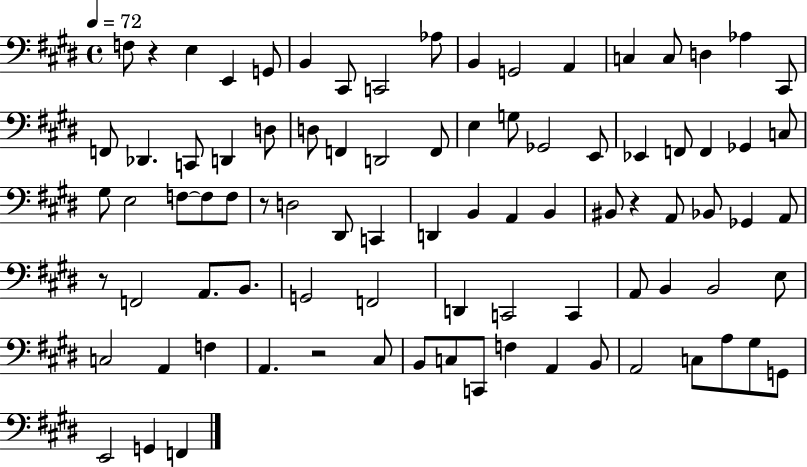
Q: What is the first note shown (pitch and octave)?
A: F3